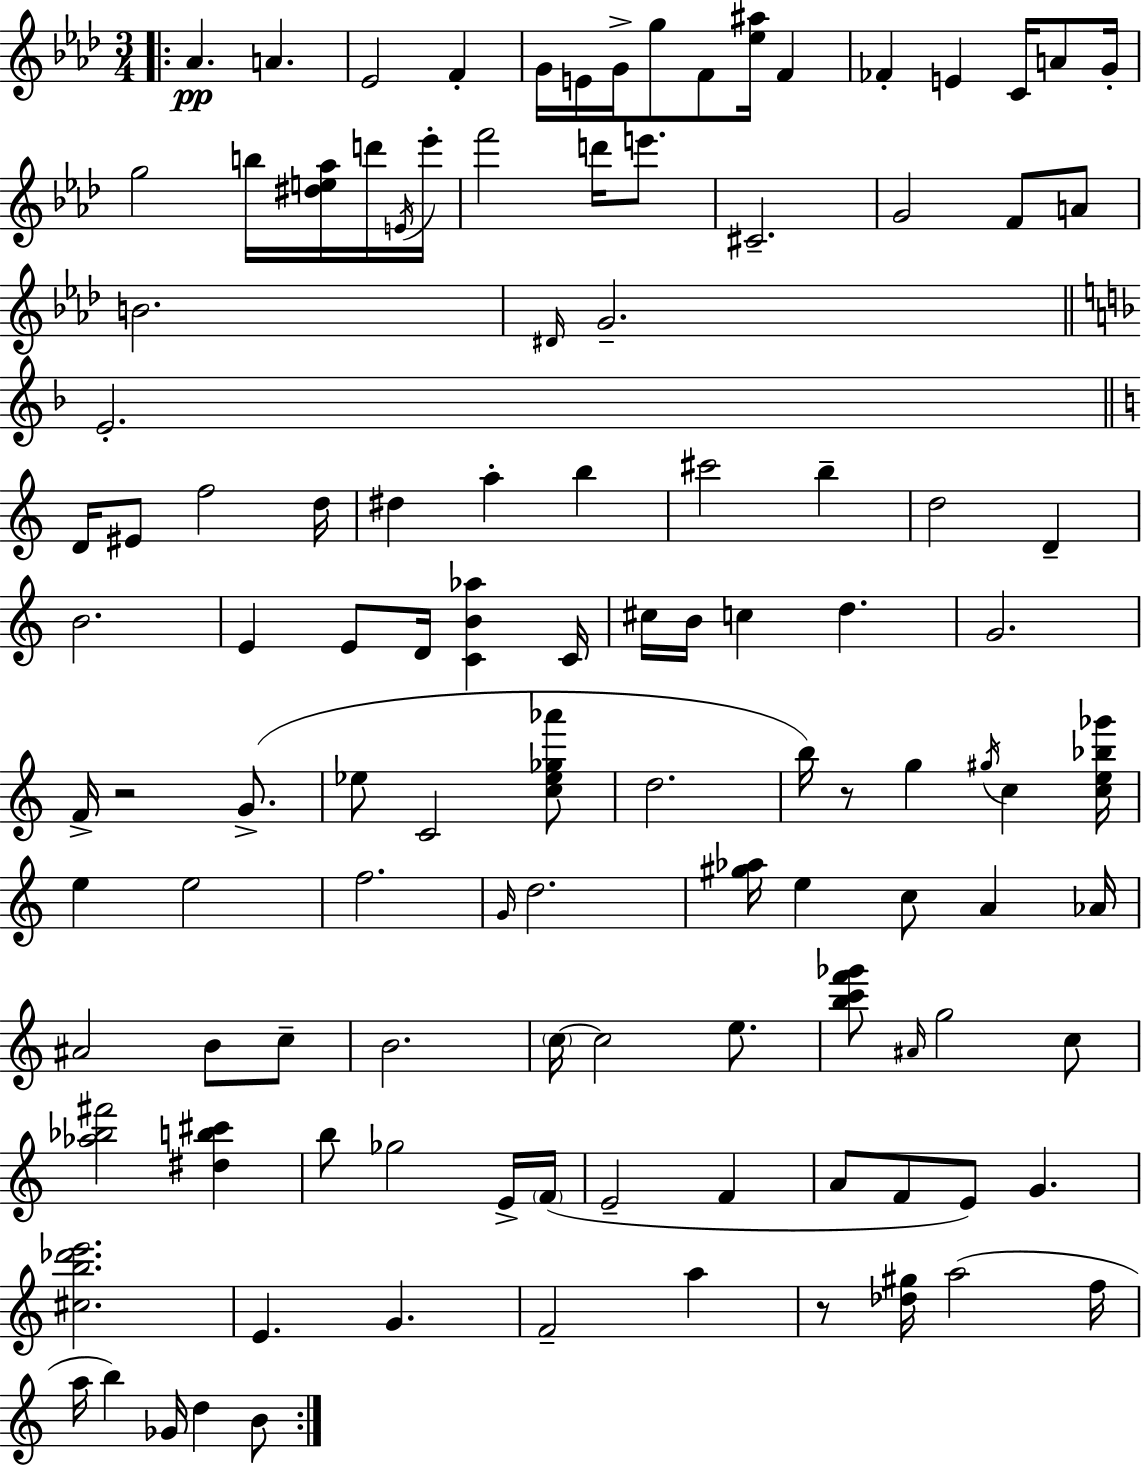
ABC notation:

X:1
T:
M:3/4
L:1/8
K:Ab
|: !pp!A3 =A3 | E4 .F2 | G/2 =E/2 !accent!G/2 g F [_e^a]/2 F2 | ._F2 =E2 C/2 =A .G/2 |
g4 =b/2 [^d=ea]/2 =d'/2 {/=E/2} ._e'/2 | f'4 =d'/2 =e'3/2 | !tenuto!^C6 | G4 F =A |
=B6 | {^D/2} !tenuto!G6 ||
K:F
.E6 ||
K:Am
D/2 ^E f4 d/2 | ^d2 .a2 b2 | ^c'4 !tenuto!b2 | d4 !tenuto!D2 |
B6 | E2 E D/2 [CB_a]2 C/2 | ^c/2 B/2 =c2 d3 | G6 |
!accent!F/2 z4 (!accent!G3/2 | _e C4 [c_e_g_a'] | d6 | b/2) z g2 {/^g/2} c2 [ce_b_g']/2 |
e2 e4 | f6 | {G/2} d6 | [^g_a]/2 e2 c =A2 _A/2 |
^A4 B !tenuto!c | B6 | c/2- c4 e3/2 | [bc'f'_g'] {^A/2} =g4 c |
[_a_b^f']4 [^d=b^c']2 | b _g4 !accent!E/2 (F/2 | !tenuto!E4 F2 | A F E) G3 |
[^cb_d'e']6 | E3 G3 | !tenuto!F4 a2 | z [_d^g]/2 (a4 f/2 |
a/2 b2) _G/2 d2 B :|